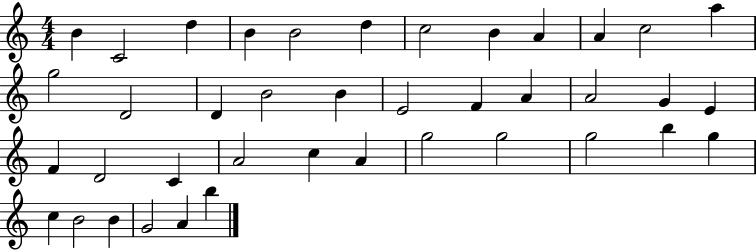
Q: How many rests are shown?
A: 0